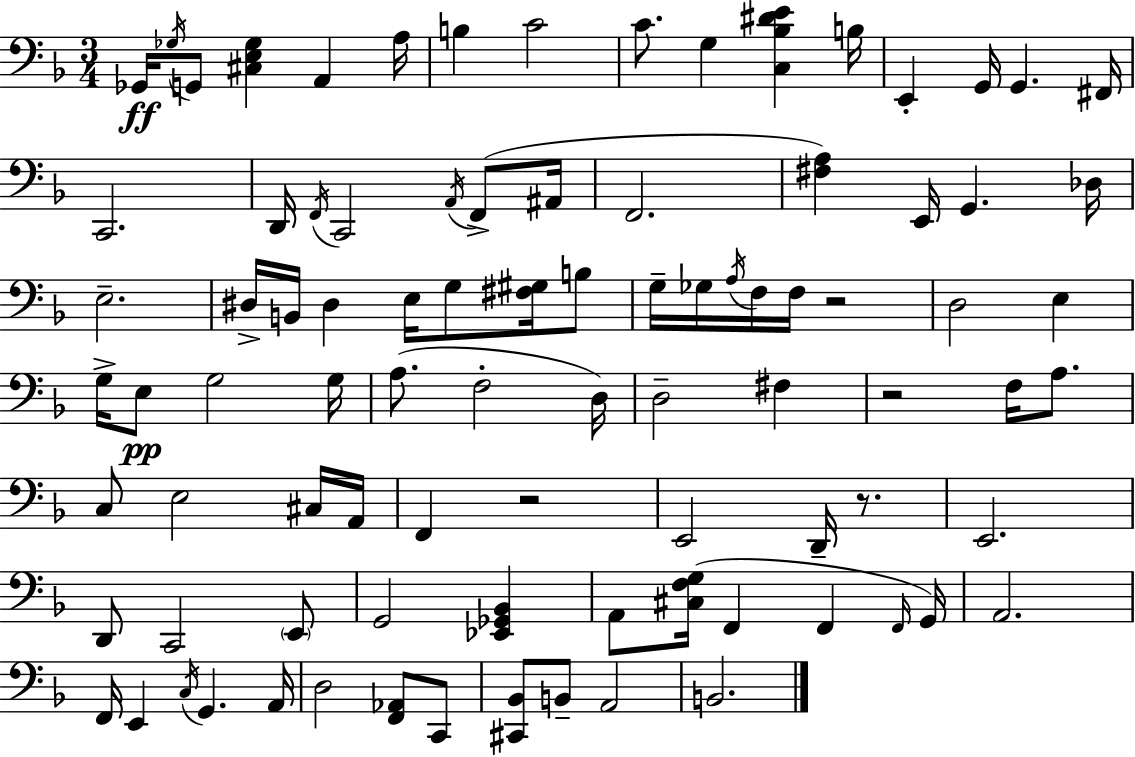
X:1
T:
M:3/4
L:1/8
K:Dm clef=bass
!ff!_G,,/2 {/_G,/2} =G,, [^C,E,_G,]2 A,,2 A,/2 | =B,2 C4 | C3/2 G,2 [C,B,^DE]2 =B,/2 | .E,,2 G,,/2 G,,3 ^F,,/2 |
C,,6 | D,,/2 {/F,,/2} C,,4 {/A,,/2} (!accent!F,, ^A,,/2 | F,,6 | [^F,A,]2) E,,/2 G,,3 _D,/2 |
!tenuto!E,6 | !accent!^D,/2 =B,,/2 ^D,2 E,/2 G, [^F,^G,]/2 =B, | !tenuto!G,/2 _G,/2 {/A,/2} F,/2 F,/2 z4 | D,4 E,2 |
!accent!G,/2 !pp!E, G,4 G,/2 | (A,3/2 .F,4 D,/2) | !tenuto!D,4 ^F,2 | z4 F,/2 A,3/2 |
C, E,4 ^C,/2 A,,/2 | F,,2 z4 | E,,4 !tenuto!D,,/2 z3/2 | E,,6 |
D,, C,,4 E,, | G,,4 [_E,,_G,,B,,]2 | A,, ([^C,F,G,]/2 F,,2 F,,2 {F,,/2} G,,/2) | A,,6 |
F,,/2 E,,2 {/C,/2} G,,3 A,,/2 | D,4 [F,,_A,,] C,, | [^C,,B,,] !tenuto!=B,, A,,4 | =B,,6 |]